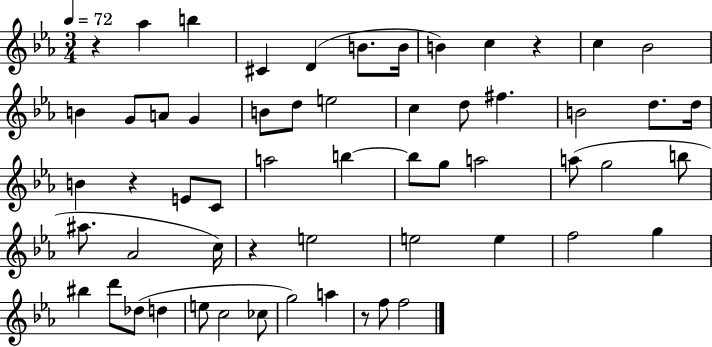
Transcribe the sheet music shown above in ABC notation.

X:1
T:
M:3/4
L:1/8
Q:1/4=72
K:Eb
z2 a2 =b2 | ^C2 (D2 =B3/2 =B/2 | =B2) c2 z2 | c2 B4 |
=B2 G =A G2 | =B d =e4 | c2 d ^f3 | =B4 d3/2 d/2 |
=B2 z2 =E C | =a4 =b2- | =b g =a4 | (=a g4 =b |
^a3/2 _A4 c/2) | z2 =e4 | =e4 =e2 | f4 g2 |
^b2 d' (_d =d2 | =e c4 _c | g4) =a2 | z f f4 |]